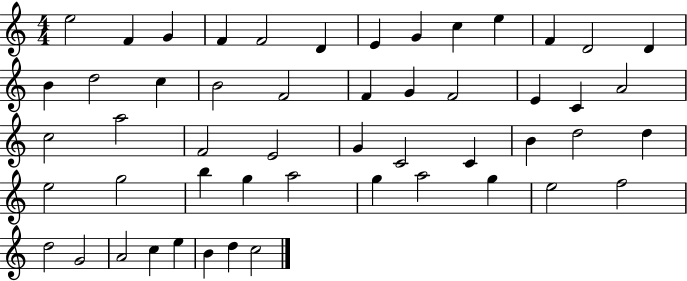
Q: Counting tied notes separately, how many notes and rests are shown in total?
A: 52